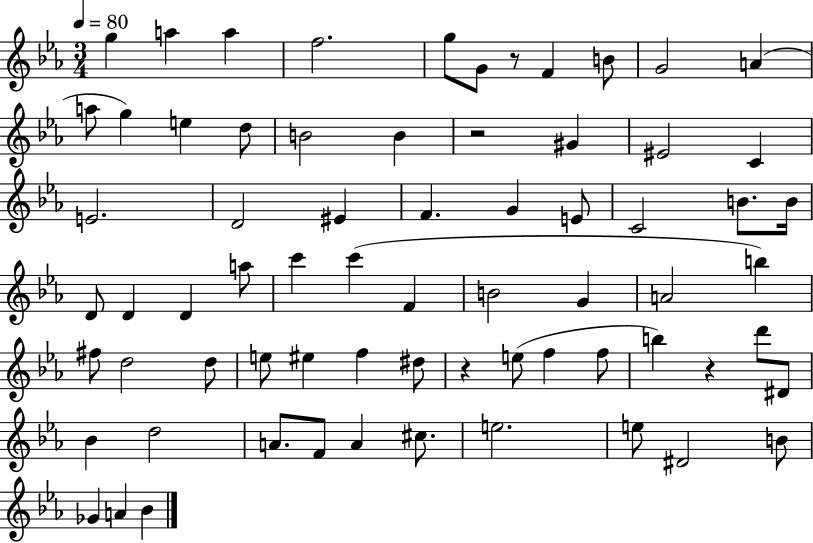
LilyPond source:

{
  \clef treble
  \numericTimeSignature
  \time 3/4
  \key ees \major
  \tempo 4 = 80
  g''4 a''4 a''4 | f''2. | g''8 g'8 r8 f'4 b'8 | g'2 a'4( | \break a''8 g''4) e''4 d''8 | b'2 b'4 | r2 gis'4 | eis'2 c'4 | \break e'2. | d'2 eis'4 | f'4. g'4 e'8 | c'2 b'8. b'16 | \break d'8 d'4 d'4 a''8 | c'''4 c'''4( f'4 | b'2 g'4 | a'2 b''4) | \break fis''8 d''2 d''8 | e''8 eis''4 f''4 dis''8 | r4 e''8( f''4 f''8 | b''4) r4 d'''8 dis'8 | \break bes'4 d''2 | a'8. f'8 a'4 cis''8. | e''2. | e''8 dis'2 b'8 | \break ges'4 a'4 bes'4 | \bar "|."
}